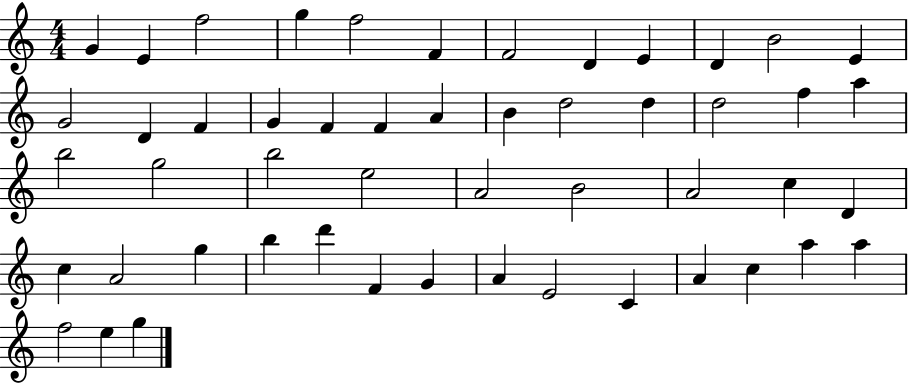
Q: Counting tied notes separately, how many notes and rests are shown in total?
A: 51